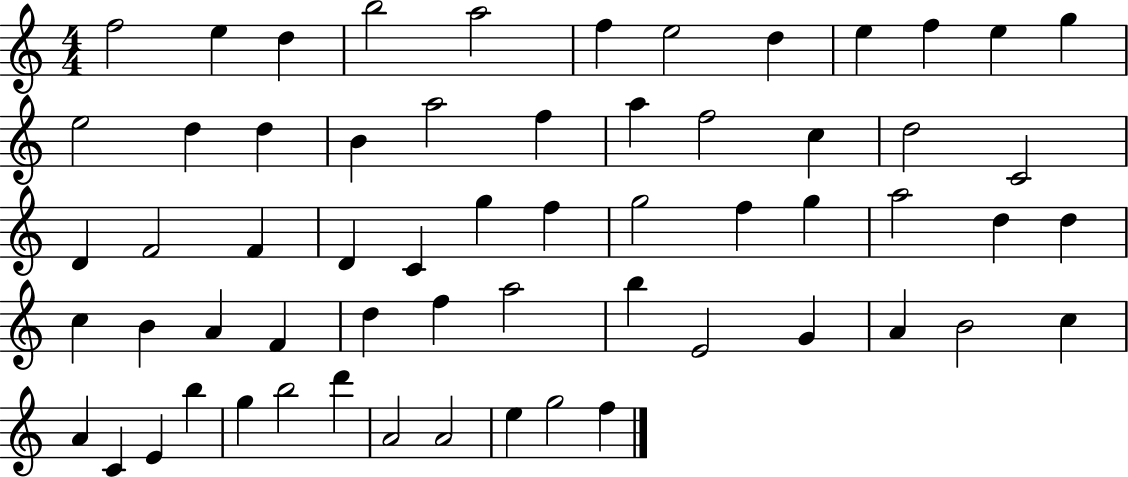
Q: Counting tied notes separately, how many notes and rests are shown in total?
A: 61